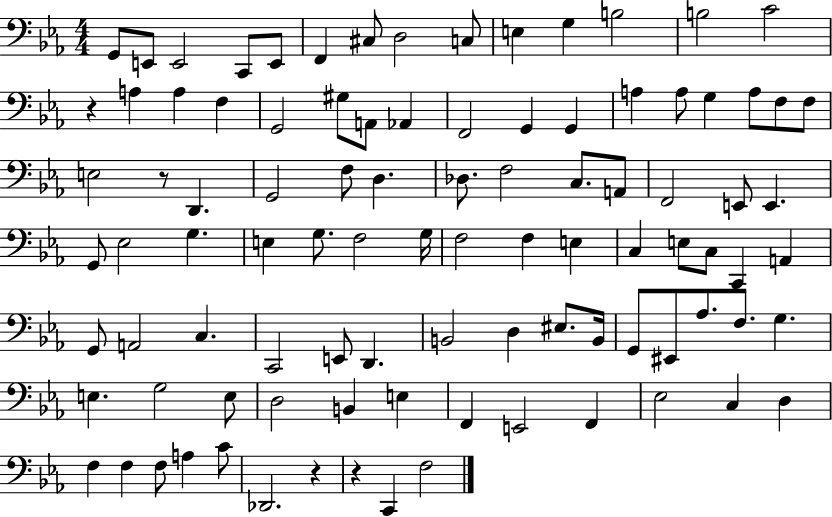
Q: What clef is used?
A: bass